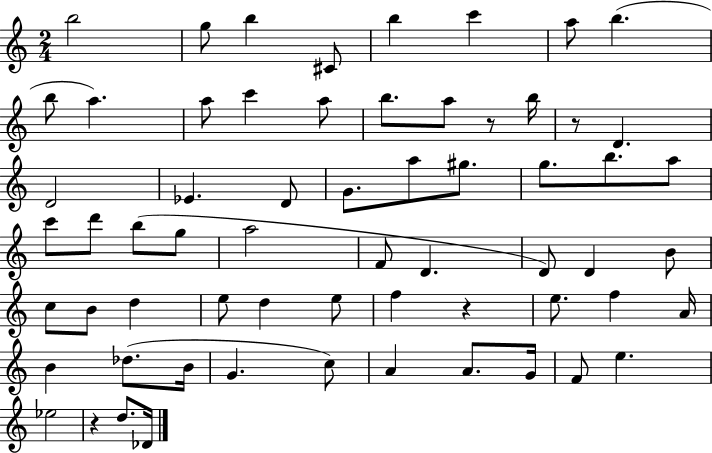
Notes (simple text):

B5/h G5/e B5/q C#4/e B5/q C6/q A5/e B5/q. B5/e A5/q. A5/e C6/q A5/e B5/e. A5/e R/e B5/s R/e D4/q. D4/h Eb4/q. D4/e G4/e. A5/e G#5/e. G5/e. B5/e. A5/e C6/e D6/e B5/e G5/e A5/h F4/e D4/q. D4/e D4/q B4/e C5/e B4/e D5/q E5/e D5/q E5/e F5/q R/q E5/e. F5/q A4/s B4/q Db5/e. B4/s G4/q. C5/e A4/q A4/e. G4/s F4/e E5/q. Eb5/h R/q D5/e. Db4/s